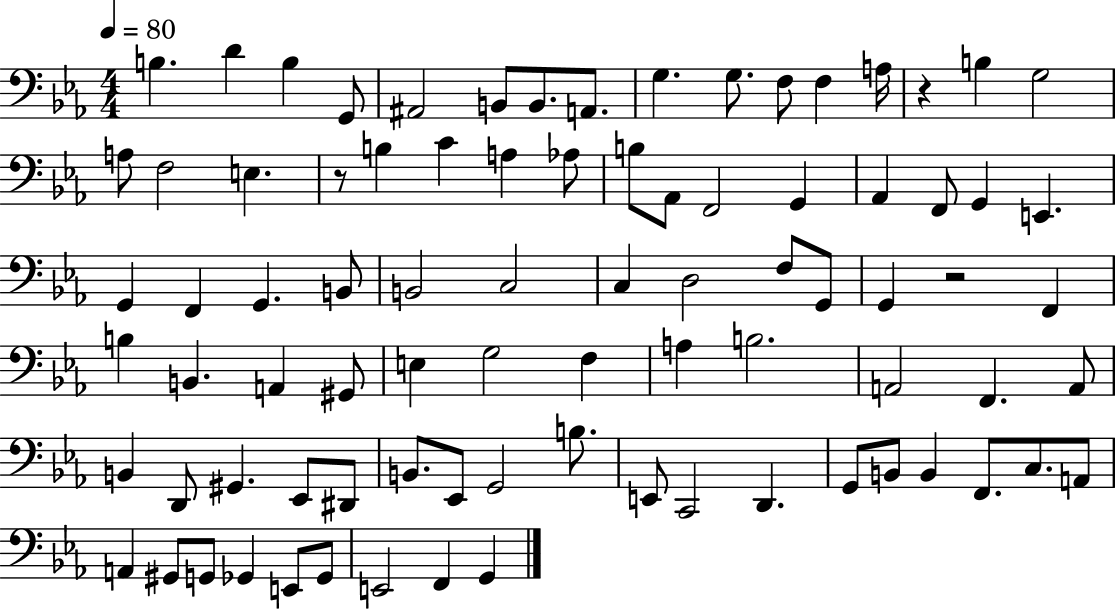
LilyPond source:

{
  \clef bass
  \numericTimeSignature
  \time 4/4
  \key ees \major
  \tempo 4 = 80
  b4. d'4 b4 g,8 | ais,2 b,8 b,8. a,8. | g4. g8. f8 f4 a16 | r4 b4 g2 | \break a8 f2 e4. | r8 b4 c'4 a4 aes8 | b8 aes,8 f,2 g,4 | aes,4 f,8 g,4 e,4. | \break g,4 f,4 g,4. b,8 | b,2 c2 | c4 d2 f8 g,8 | g,4 r2 f,4 | \break b4 b,4. a,4 gis,8 | e4 g2 f4 | a4 b2. | a,2 f,4. a,8 | \break b,4 d,8 gis,4. ees,8 dis,8 | b,8. ees,8 g,2 b8. | e,8 c,2 d,4. | g,8 b,8 b,4 f,8. c8. a,8 | \break a,4 gis,8 g,8 ges,4 e,8 ges,8 | e,2 f,4 g,4 | \bar "|."
}